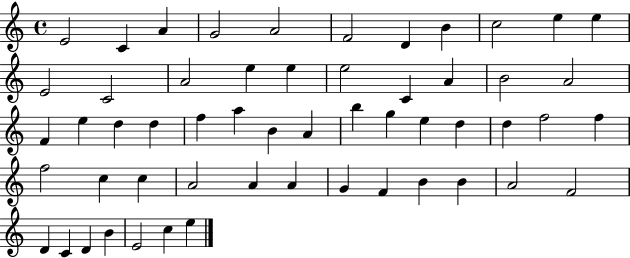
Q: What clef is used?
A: treble